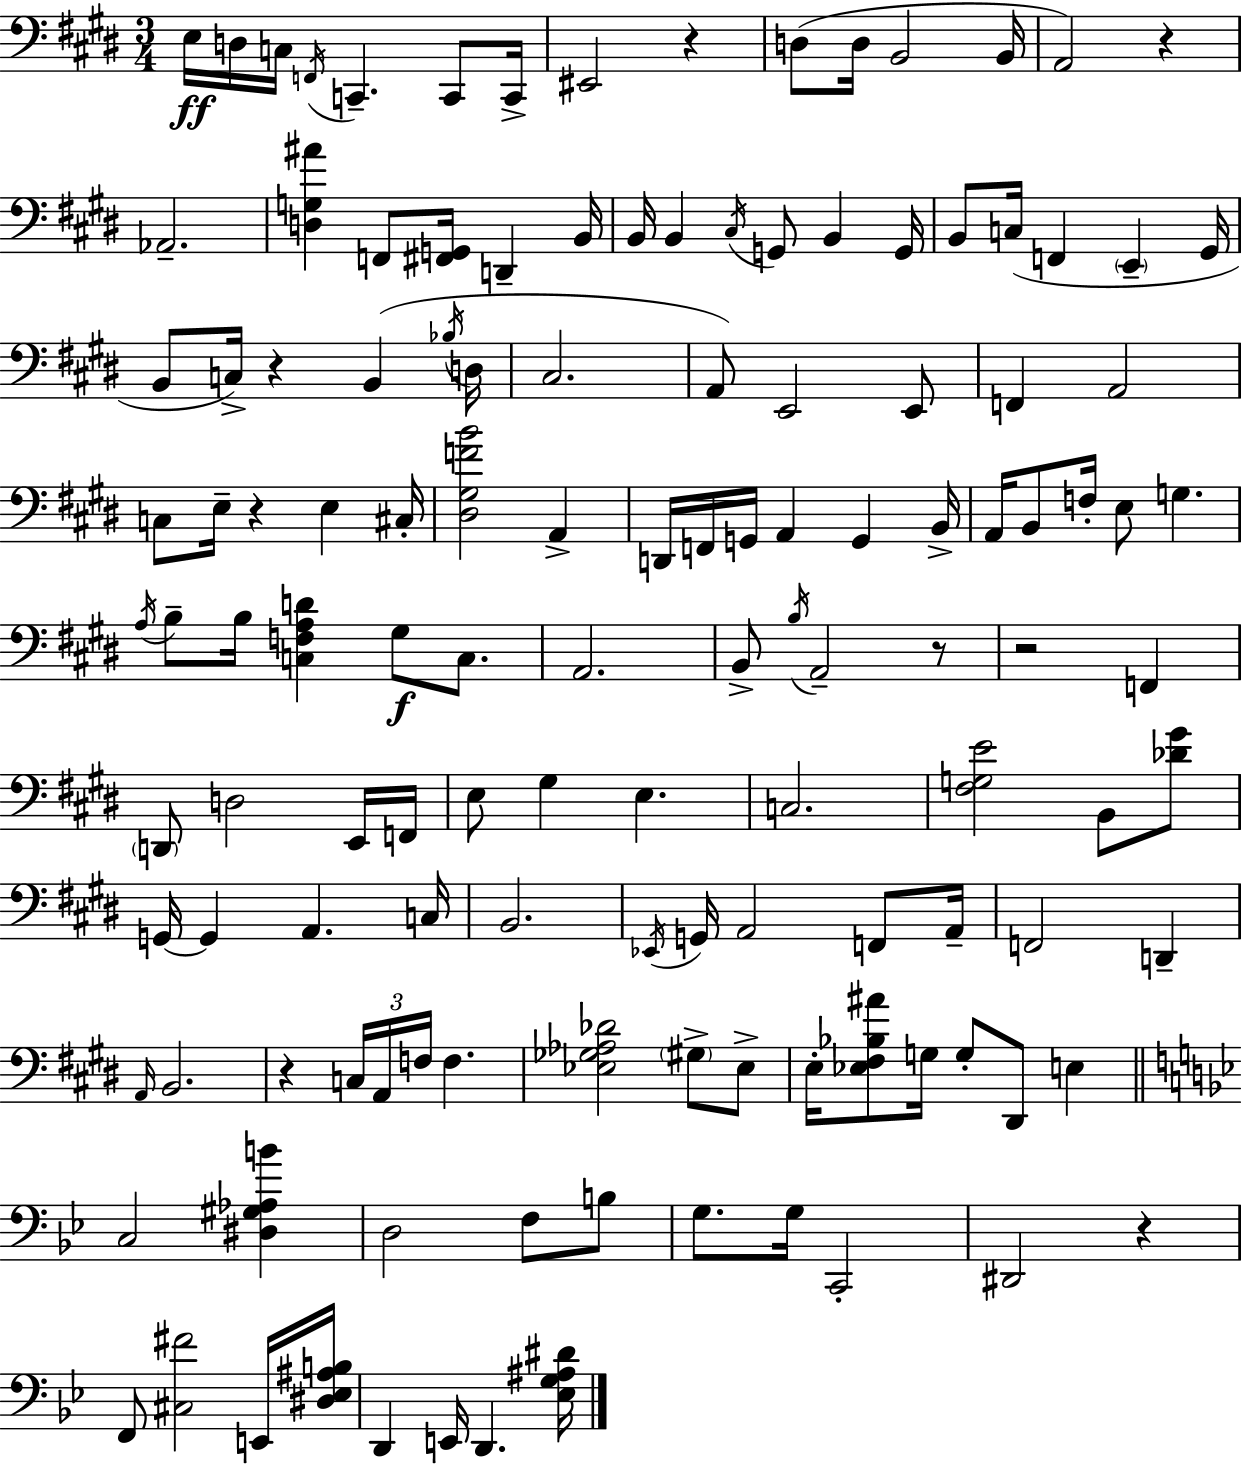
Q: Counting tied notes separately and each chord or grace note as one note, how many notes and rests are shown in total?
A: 132